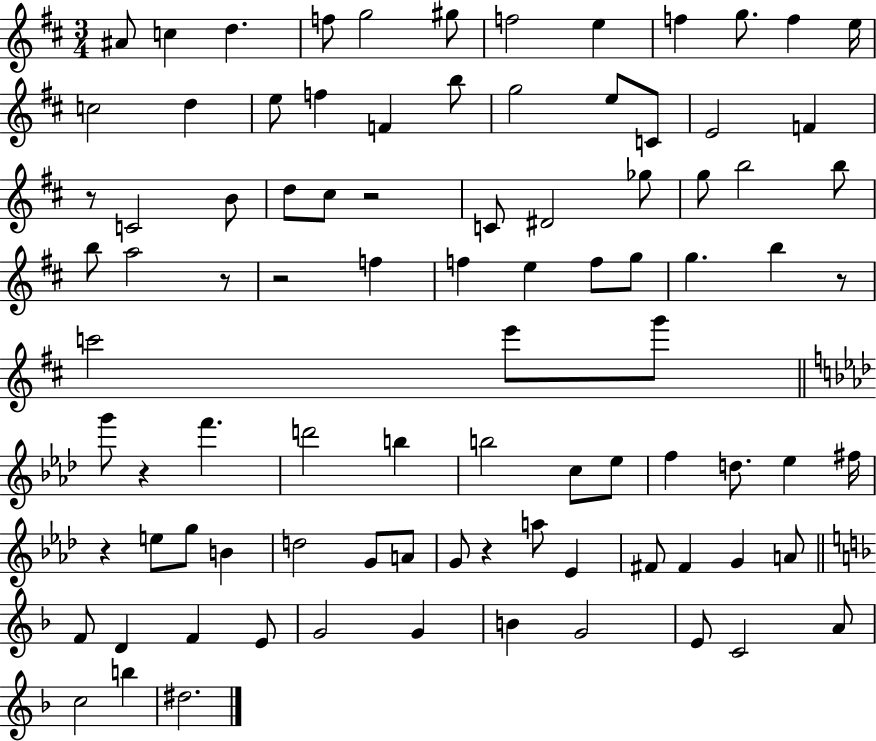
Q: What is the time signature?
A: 3/4